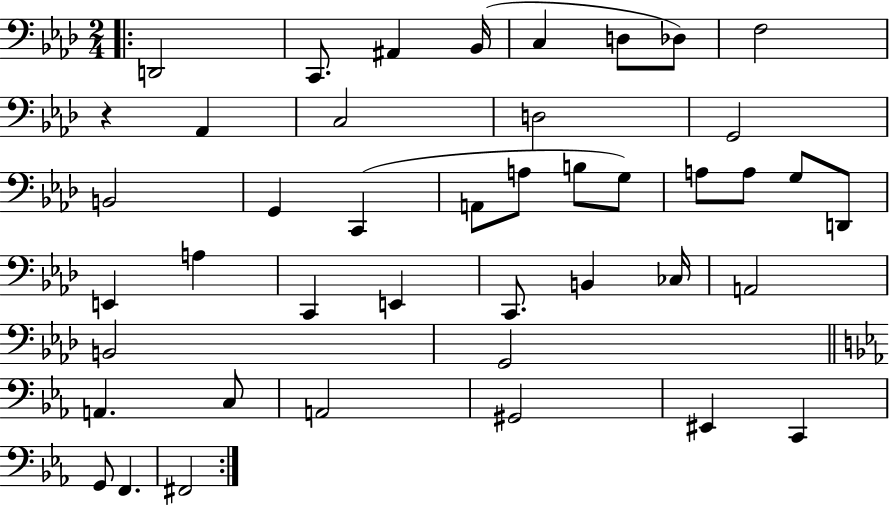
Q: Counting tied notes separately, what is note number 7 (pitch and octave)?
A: Db3